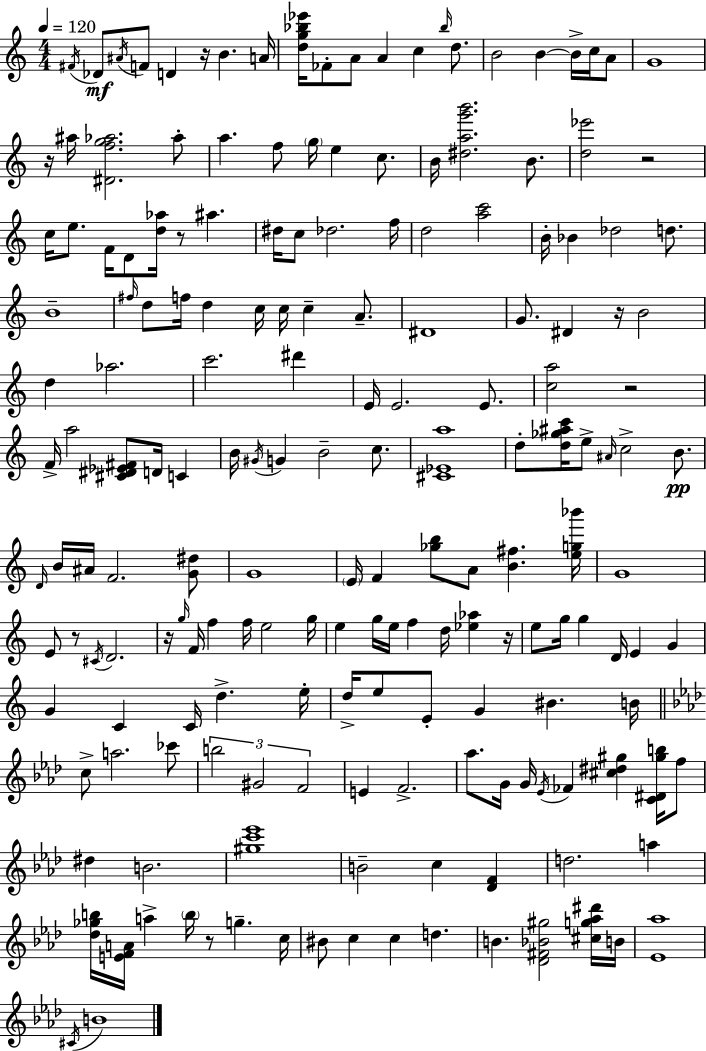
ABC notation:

X:1
T:
M:4/4
L:1/8
Q:1/4=120
K:C
{/^F/2} !mf!_D {/^A/2} =F =D2 z/2 B3 =A/2 | [dg_b_e']/2 ._F A A2 c2 {_b/2} d3/2 | B4 B2- !accent!B/2 c/2 A | G8 |
z/2 ^a/2 [^Dfg_a]6 ._a | a3 f g/2 e2 c3/2 | B/2 [^dag'b']6 B3/2 | [d_e']4 z4 |
c/2 e3/2 F/2 D [d_a]/2 z ^a3 | ^d/2 c _d6 f/2 | d4 [ac']4 | .B/2 _B2 _d4 =d3/2 |
!tenuto!B8 | {^f/2} d =f/2 d2 c/2 c/2 !tenuto!c2 !tenuto!A3/2 | ^D8 | G3/2 ^D2 z/2 B4 |
d2 _a6 | c'6 ^d'2 | E/2 E6 E3/2 | [ca]4 z4 |
!accent!F/2 a4 [^C^D_E^F] =D/2 =C2 | B/2 {/^G/2} =G2 !tenuto!B4 c3/2 | [^C_Ea]8 | .d [d_g^ac']/2 !accent!e {^A/2} !accent!c4 !pp!B3/2 |
{D/2} B/2 ^A/2 F6 [G^d] | G8 | E/2 F2 [_gb] A [B^f]3 [e=g_b']/2 | G8 |
E z {/^C/2} D6 | z/2 {g/2} F/2 f2 f/2 e4 g/2 | e2 g/2 e/2 f2 d/2 [_e_a]2 z/2 | e g/2 g2 D/2 E2 G2 |
G2 C2 C/2 !accent!d3 .e/2 | !accent!d/2 e .E G2 ^B3 =B/2 ||
K:Fm
!accent!c =a6 _c' | (3=b4 ^G4 F4 | =E2 !accent!F6 | a3/2 G/2 G/2 {/E/2} _F2 [^c^d^g]2 [=C^D^g=b]/2 =f |
^d2 =B6 | [^gc'e']8 | !tenuto!=B4 c2 [DF]2 | =d6 =a2 |
[d_g=b]/2 [=EF=A]/2 !accent!=a2 =b/2 z !tenuto!=g3 c/2 | ^B c2 c2 =d3 | =B3 [D^F_B^g]4 [^c=ga^d']/2 =B/2 | [Ea]8 |
{/^C/2} =B8 |]